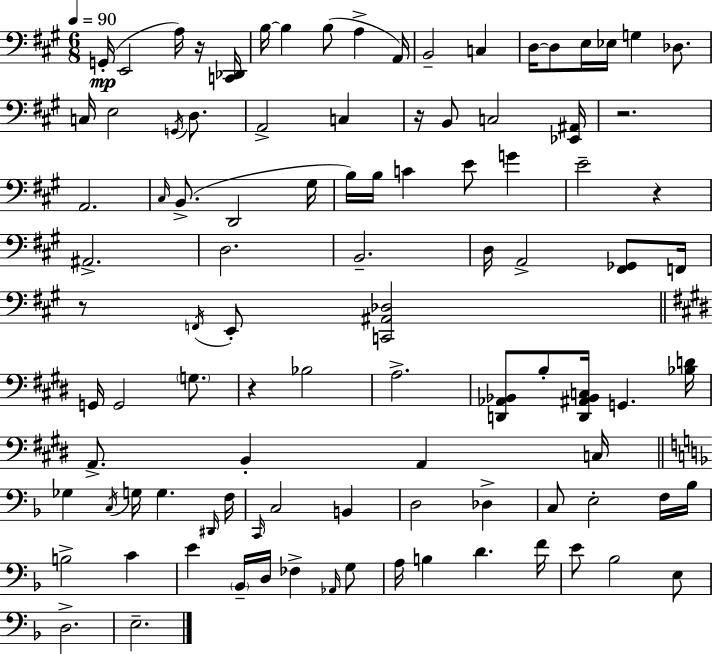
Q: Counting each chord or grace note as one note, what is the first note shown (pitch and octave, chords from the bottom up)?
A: G2